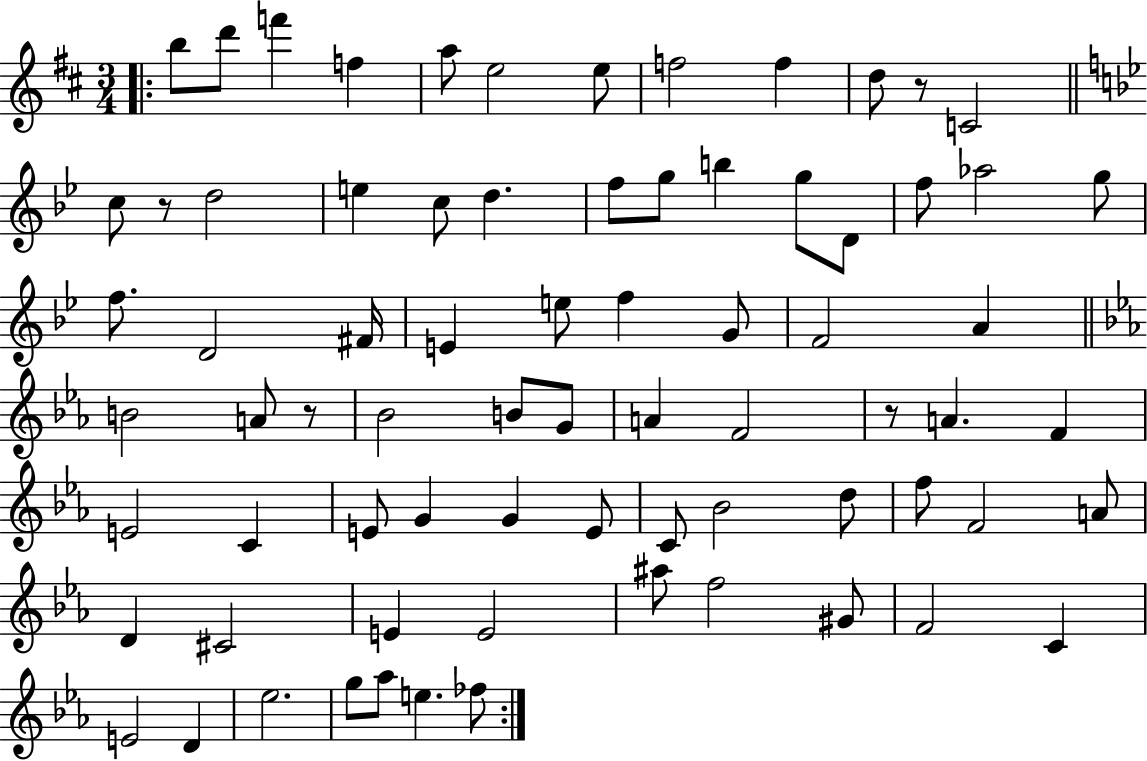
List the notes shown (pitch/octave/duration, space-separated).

B5/e D6/e F6/q F5/q A5/e E5/h E5/e F5/h F5/q D5/e R/e C4/h C5/e R/e D5/h E5/q C5/e D5/q. F5/e G5/e B5/q G5/e D4/e F5/e Ab5/h G5/e F5/e. D4/h F#4/s E4/q E5/e F5/q G4/e F4/h A4/q B4/h A4/e R/e Bb4/h B4/e G4/e A4/q F4/h R/e A4/q. F4/q E4/h C4/q E4/e G4/q G4/q E4/e C4/e Bb4/h D5/e F5/e F4/h A4/e D4/q C#4/h E4/q E4/h A#5/e F5/h G#4/e F4/h C4/q E4/h D4/q Eb5/h. G5/e Ab5/e E5/q. Fb5/e